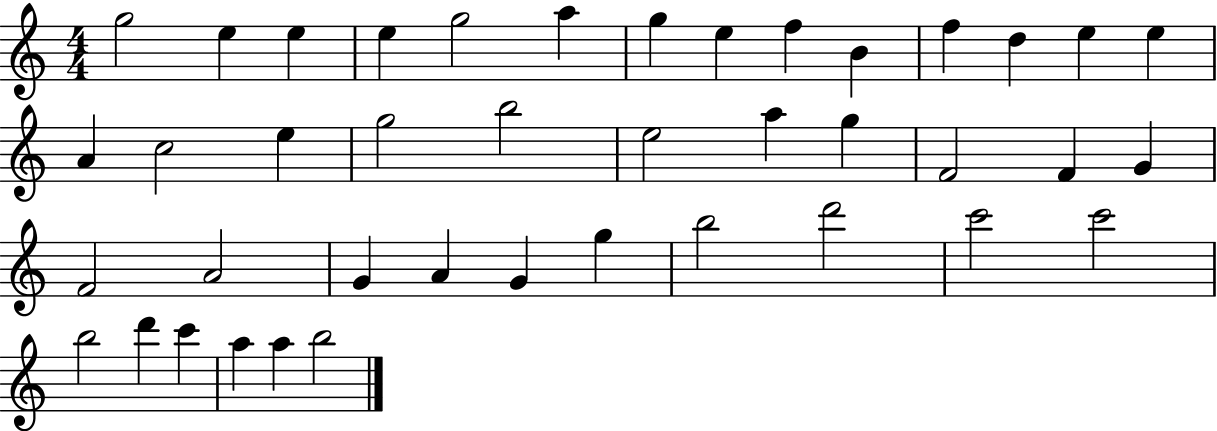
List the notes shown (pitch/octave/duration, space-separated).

G5/h E5/q E5/q E5/q G5/h A5/q G5/q E5/q F5/q B4/q F5/q D5/q E5/q E5/q A4/q C5/h E5/q G5/h B5/h E5/h A5/q G5/q F4/h F4/q G4/q F4/h A4/h G4/q A4/q G4/q G5/q B5/h D6/h C6/h C6/h B5/h D6/q C6/q A5/q A5/q B5/h